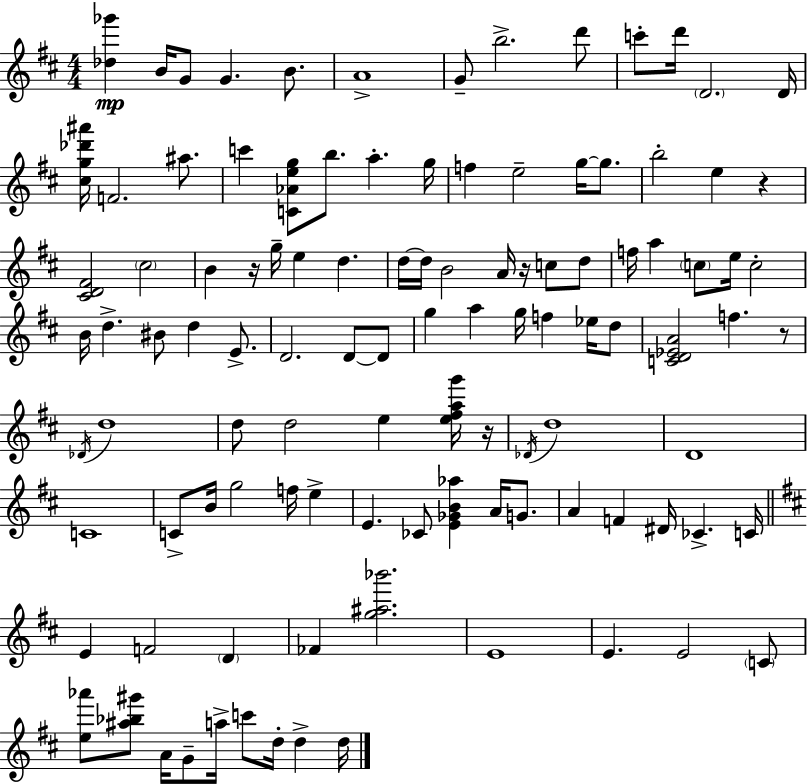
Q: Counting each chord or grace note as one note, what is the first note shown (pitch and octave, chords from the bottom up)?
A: [Db5,Gb6]